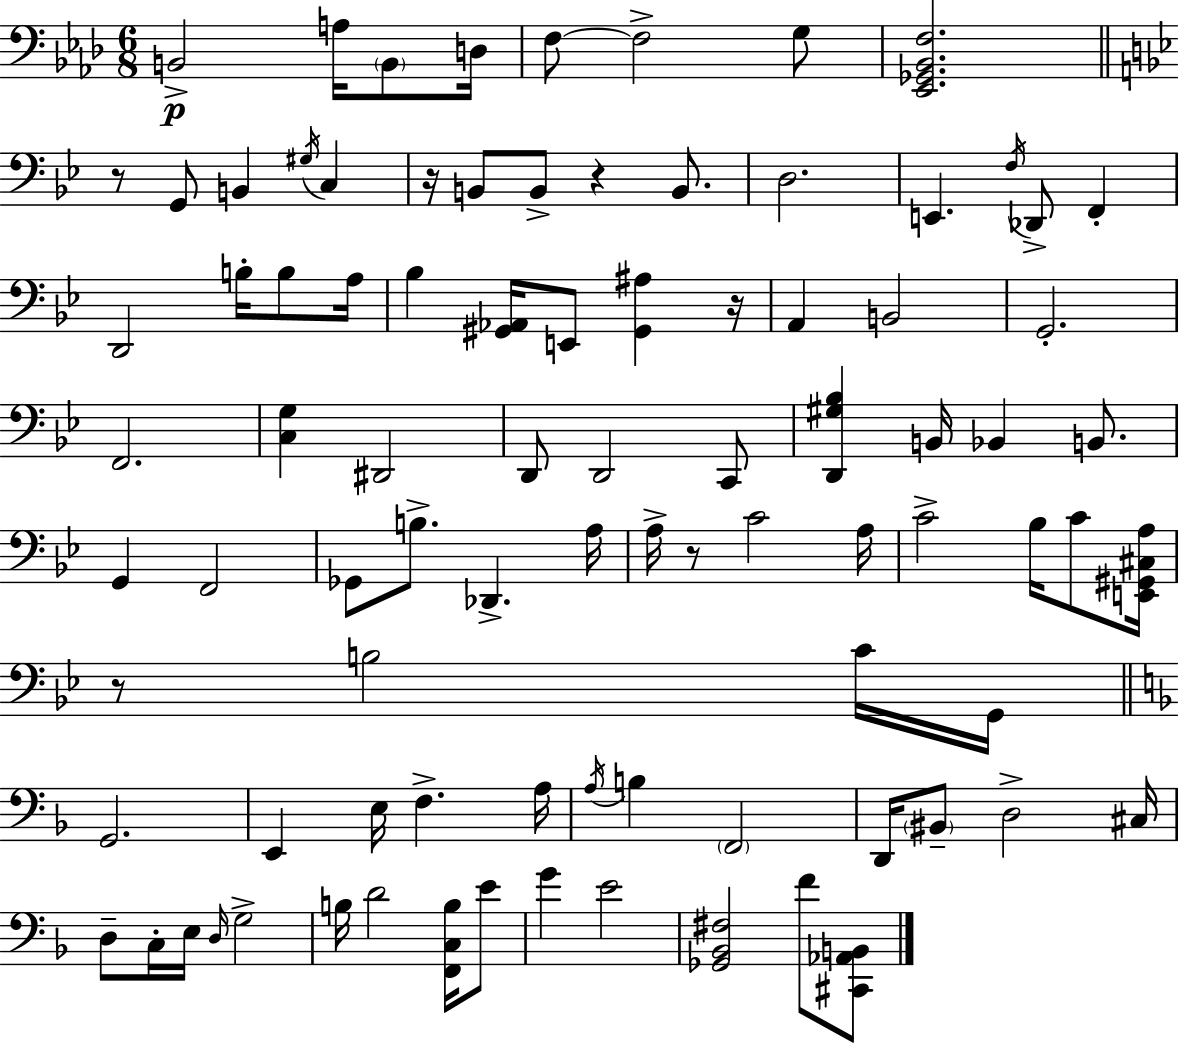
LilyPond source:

{
  \clef bass
  \numericTimeSignature
  \time 6/8
  \key f \minor
  b,2->\p a16 \parenthesize b,8 d16 | f8~ f2-> g8 | <ees, ges, bes, f>2. | \bar "||" \break \key bes \major r8 g,8 b,4 \acciaccatura { gis16 } c4 | r16 b,8 b,8-> r4 b,8. | d2. | e,4. \acciaccatura { f16 } des,8-> f,4-. | \break d,2 b16-. b8 a16 | bes4 <gis, aes,>16 e,8 <gis, ais>4 r16 | a,4 b,2 | g,2.-. | \break f,2. | <c g>4 dis,2 | d,8 d,2 c,8 | <d, gis bes>4 b,16 bes,4 b,8. | \break g,4 f,2 | ges,8 b8.-> des,4.-> a16 | a16-> r8 c'2 a16 | c'2-> bes16 c'8 <e, gis, cis a>16 | \break r8 b2 c'16 g,16 | \bar "||" \break \key f \major g,2. | e,4 e16 f4.-> a16 | \acciaccatura { a16 } b4 \parenthesize f,2 | d,16 \parenthesize bis,8-- d2-> cis16 | \break d8-- c16-. e16 \grace { d16 } g2-> | b16 d'2 <f, c b>16 e'8 | g'4 e'2 | <ges, bes, fis>2 f'8 <cis, aes, b,>8 | \break \bar "|."
}